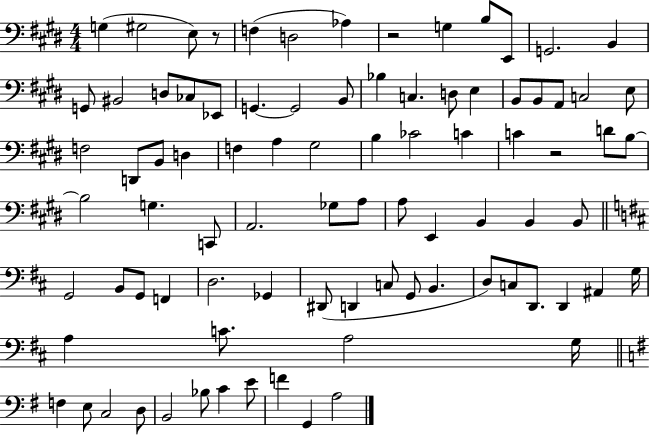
G3/q G#3/h E3/e R/e F3/q D3/h Ab3/q R/h G3/q B3/e E2/e G2/h. B2/q G2/e B#2/h D3/e Cb3/e Eb2/e G2/q. G2/h B2/e Bb3/q C3/q. D3/e E3/q B2/e B2/e A2/e C3/h E3/e F3/h D2/e B2/e D3/q F3/q A3/q G#3/h B3/q Cb4/h C4/q C4/q R/h D4/e B3/e B3/h G3/q. C2/e A2/h. Gb3/e A3/e A3/e E2/q B2/q B2/q B2/e G2/h B2/e G2/e F2/q D3/h. Gb2/q D#2/e D2/q C3/e G2/e B2/q. D3/e C3/e D2/e. D2/q A#2/q G3/s A3/q C4/e. A3/h G3/s F3/q E3/e C3/h D3/e B2/h Bb3/e C4/q E4/e F4/q G2/q A3/h